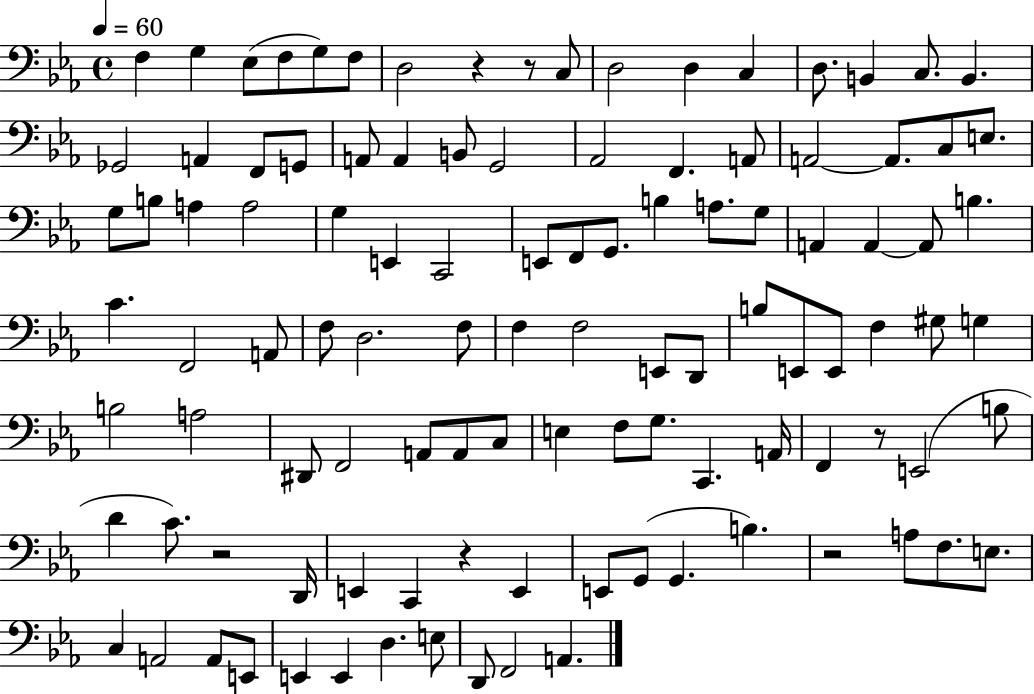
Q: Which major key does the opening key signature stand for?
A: Eb major